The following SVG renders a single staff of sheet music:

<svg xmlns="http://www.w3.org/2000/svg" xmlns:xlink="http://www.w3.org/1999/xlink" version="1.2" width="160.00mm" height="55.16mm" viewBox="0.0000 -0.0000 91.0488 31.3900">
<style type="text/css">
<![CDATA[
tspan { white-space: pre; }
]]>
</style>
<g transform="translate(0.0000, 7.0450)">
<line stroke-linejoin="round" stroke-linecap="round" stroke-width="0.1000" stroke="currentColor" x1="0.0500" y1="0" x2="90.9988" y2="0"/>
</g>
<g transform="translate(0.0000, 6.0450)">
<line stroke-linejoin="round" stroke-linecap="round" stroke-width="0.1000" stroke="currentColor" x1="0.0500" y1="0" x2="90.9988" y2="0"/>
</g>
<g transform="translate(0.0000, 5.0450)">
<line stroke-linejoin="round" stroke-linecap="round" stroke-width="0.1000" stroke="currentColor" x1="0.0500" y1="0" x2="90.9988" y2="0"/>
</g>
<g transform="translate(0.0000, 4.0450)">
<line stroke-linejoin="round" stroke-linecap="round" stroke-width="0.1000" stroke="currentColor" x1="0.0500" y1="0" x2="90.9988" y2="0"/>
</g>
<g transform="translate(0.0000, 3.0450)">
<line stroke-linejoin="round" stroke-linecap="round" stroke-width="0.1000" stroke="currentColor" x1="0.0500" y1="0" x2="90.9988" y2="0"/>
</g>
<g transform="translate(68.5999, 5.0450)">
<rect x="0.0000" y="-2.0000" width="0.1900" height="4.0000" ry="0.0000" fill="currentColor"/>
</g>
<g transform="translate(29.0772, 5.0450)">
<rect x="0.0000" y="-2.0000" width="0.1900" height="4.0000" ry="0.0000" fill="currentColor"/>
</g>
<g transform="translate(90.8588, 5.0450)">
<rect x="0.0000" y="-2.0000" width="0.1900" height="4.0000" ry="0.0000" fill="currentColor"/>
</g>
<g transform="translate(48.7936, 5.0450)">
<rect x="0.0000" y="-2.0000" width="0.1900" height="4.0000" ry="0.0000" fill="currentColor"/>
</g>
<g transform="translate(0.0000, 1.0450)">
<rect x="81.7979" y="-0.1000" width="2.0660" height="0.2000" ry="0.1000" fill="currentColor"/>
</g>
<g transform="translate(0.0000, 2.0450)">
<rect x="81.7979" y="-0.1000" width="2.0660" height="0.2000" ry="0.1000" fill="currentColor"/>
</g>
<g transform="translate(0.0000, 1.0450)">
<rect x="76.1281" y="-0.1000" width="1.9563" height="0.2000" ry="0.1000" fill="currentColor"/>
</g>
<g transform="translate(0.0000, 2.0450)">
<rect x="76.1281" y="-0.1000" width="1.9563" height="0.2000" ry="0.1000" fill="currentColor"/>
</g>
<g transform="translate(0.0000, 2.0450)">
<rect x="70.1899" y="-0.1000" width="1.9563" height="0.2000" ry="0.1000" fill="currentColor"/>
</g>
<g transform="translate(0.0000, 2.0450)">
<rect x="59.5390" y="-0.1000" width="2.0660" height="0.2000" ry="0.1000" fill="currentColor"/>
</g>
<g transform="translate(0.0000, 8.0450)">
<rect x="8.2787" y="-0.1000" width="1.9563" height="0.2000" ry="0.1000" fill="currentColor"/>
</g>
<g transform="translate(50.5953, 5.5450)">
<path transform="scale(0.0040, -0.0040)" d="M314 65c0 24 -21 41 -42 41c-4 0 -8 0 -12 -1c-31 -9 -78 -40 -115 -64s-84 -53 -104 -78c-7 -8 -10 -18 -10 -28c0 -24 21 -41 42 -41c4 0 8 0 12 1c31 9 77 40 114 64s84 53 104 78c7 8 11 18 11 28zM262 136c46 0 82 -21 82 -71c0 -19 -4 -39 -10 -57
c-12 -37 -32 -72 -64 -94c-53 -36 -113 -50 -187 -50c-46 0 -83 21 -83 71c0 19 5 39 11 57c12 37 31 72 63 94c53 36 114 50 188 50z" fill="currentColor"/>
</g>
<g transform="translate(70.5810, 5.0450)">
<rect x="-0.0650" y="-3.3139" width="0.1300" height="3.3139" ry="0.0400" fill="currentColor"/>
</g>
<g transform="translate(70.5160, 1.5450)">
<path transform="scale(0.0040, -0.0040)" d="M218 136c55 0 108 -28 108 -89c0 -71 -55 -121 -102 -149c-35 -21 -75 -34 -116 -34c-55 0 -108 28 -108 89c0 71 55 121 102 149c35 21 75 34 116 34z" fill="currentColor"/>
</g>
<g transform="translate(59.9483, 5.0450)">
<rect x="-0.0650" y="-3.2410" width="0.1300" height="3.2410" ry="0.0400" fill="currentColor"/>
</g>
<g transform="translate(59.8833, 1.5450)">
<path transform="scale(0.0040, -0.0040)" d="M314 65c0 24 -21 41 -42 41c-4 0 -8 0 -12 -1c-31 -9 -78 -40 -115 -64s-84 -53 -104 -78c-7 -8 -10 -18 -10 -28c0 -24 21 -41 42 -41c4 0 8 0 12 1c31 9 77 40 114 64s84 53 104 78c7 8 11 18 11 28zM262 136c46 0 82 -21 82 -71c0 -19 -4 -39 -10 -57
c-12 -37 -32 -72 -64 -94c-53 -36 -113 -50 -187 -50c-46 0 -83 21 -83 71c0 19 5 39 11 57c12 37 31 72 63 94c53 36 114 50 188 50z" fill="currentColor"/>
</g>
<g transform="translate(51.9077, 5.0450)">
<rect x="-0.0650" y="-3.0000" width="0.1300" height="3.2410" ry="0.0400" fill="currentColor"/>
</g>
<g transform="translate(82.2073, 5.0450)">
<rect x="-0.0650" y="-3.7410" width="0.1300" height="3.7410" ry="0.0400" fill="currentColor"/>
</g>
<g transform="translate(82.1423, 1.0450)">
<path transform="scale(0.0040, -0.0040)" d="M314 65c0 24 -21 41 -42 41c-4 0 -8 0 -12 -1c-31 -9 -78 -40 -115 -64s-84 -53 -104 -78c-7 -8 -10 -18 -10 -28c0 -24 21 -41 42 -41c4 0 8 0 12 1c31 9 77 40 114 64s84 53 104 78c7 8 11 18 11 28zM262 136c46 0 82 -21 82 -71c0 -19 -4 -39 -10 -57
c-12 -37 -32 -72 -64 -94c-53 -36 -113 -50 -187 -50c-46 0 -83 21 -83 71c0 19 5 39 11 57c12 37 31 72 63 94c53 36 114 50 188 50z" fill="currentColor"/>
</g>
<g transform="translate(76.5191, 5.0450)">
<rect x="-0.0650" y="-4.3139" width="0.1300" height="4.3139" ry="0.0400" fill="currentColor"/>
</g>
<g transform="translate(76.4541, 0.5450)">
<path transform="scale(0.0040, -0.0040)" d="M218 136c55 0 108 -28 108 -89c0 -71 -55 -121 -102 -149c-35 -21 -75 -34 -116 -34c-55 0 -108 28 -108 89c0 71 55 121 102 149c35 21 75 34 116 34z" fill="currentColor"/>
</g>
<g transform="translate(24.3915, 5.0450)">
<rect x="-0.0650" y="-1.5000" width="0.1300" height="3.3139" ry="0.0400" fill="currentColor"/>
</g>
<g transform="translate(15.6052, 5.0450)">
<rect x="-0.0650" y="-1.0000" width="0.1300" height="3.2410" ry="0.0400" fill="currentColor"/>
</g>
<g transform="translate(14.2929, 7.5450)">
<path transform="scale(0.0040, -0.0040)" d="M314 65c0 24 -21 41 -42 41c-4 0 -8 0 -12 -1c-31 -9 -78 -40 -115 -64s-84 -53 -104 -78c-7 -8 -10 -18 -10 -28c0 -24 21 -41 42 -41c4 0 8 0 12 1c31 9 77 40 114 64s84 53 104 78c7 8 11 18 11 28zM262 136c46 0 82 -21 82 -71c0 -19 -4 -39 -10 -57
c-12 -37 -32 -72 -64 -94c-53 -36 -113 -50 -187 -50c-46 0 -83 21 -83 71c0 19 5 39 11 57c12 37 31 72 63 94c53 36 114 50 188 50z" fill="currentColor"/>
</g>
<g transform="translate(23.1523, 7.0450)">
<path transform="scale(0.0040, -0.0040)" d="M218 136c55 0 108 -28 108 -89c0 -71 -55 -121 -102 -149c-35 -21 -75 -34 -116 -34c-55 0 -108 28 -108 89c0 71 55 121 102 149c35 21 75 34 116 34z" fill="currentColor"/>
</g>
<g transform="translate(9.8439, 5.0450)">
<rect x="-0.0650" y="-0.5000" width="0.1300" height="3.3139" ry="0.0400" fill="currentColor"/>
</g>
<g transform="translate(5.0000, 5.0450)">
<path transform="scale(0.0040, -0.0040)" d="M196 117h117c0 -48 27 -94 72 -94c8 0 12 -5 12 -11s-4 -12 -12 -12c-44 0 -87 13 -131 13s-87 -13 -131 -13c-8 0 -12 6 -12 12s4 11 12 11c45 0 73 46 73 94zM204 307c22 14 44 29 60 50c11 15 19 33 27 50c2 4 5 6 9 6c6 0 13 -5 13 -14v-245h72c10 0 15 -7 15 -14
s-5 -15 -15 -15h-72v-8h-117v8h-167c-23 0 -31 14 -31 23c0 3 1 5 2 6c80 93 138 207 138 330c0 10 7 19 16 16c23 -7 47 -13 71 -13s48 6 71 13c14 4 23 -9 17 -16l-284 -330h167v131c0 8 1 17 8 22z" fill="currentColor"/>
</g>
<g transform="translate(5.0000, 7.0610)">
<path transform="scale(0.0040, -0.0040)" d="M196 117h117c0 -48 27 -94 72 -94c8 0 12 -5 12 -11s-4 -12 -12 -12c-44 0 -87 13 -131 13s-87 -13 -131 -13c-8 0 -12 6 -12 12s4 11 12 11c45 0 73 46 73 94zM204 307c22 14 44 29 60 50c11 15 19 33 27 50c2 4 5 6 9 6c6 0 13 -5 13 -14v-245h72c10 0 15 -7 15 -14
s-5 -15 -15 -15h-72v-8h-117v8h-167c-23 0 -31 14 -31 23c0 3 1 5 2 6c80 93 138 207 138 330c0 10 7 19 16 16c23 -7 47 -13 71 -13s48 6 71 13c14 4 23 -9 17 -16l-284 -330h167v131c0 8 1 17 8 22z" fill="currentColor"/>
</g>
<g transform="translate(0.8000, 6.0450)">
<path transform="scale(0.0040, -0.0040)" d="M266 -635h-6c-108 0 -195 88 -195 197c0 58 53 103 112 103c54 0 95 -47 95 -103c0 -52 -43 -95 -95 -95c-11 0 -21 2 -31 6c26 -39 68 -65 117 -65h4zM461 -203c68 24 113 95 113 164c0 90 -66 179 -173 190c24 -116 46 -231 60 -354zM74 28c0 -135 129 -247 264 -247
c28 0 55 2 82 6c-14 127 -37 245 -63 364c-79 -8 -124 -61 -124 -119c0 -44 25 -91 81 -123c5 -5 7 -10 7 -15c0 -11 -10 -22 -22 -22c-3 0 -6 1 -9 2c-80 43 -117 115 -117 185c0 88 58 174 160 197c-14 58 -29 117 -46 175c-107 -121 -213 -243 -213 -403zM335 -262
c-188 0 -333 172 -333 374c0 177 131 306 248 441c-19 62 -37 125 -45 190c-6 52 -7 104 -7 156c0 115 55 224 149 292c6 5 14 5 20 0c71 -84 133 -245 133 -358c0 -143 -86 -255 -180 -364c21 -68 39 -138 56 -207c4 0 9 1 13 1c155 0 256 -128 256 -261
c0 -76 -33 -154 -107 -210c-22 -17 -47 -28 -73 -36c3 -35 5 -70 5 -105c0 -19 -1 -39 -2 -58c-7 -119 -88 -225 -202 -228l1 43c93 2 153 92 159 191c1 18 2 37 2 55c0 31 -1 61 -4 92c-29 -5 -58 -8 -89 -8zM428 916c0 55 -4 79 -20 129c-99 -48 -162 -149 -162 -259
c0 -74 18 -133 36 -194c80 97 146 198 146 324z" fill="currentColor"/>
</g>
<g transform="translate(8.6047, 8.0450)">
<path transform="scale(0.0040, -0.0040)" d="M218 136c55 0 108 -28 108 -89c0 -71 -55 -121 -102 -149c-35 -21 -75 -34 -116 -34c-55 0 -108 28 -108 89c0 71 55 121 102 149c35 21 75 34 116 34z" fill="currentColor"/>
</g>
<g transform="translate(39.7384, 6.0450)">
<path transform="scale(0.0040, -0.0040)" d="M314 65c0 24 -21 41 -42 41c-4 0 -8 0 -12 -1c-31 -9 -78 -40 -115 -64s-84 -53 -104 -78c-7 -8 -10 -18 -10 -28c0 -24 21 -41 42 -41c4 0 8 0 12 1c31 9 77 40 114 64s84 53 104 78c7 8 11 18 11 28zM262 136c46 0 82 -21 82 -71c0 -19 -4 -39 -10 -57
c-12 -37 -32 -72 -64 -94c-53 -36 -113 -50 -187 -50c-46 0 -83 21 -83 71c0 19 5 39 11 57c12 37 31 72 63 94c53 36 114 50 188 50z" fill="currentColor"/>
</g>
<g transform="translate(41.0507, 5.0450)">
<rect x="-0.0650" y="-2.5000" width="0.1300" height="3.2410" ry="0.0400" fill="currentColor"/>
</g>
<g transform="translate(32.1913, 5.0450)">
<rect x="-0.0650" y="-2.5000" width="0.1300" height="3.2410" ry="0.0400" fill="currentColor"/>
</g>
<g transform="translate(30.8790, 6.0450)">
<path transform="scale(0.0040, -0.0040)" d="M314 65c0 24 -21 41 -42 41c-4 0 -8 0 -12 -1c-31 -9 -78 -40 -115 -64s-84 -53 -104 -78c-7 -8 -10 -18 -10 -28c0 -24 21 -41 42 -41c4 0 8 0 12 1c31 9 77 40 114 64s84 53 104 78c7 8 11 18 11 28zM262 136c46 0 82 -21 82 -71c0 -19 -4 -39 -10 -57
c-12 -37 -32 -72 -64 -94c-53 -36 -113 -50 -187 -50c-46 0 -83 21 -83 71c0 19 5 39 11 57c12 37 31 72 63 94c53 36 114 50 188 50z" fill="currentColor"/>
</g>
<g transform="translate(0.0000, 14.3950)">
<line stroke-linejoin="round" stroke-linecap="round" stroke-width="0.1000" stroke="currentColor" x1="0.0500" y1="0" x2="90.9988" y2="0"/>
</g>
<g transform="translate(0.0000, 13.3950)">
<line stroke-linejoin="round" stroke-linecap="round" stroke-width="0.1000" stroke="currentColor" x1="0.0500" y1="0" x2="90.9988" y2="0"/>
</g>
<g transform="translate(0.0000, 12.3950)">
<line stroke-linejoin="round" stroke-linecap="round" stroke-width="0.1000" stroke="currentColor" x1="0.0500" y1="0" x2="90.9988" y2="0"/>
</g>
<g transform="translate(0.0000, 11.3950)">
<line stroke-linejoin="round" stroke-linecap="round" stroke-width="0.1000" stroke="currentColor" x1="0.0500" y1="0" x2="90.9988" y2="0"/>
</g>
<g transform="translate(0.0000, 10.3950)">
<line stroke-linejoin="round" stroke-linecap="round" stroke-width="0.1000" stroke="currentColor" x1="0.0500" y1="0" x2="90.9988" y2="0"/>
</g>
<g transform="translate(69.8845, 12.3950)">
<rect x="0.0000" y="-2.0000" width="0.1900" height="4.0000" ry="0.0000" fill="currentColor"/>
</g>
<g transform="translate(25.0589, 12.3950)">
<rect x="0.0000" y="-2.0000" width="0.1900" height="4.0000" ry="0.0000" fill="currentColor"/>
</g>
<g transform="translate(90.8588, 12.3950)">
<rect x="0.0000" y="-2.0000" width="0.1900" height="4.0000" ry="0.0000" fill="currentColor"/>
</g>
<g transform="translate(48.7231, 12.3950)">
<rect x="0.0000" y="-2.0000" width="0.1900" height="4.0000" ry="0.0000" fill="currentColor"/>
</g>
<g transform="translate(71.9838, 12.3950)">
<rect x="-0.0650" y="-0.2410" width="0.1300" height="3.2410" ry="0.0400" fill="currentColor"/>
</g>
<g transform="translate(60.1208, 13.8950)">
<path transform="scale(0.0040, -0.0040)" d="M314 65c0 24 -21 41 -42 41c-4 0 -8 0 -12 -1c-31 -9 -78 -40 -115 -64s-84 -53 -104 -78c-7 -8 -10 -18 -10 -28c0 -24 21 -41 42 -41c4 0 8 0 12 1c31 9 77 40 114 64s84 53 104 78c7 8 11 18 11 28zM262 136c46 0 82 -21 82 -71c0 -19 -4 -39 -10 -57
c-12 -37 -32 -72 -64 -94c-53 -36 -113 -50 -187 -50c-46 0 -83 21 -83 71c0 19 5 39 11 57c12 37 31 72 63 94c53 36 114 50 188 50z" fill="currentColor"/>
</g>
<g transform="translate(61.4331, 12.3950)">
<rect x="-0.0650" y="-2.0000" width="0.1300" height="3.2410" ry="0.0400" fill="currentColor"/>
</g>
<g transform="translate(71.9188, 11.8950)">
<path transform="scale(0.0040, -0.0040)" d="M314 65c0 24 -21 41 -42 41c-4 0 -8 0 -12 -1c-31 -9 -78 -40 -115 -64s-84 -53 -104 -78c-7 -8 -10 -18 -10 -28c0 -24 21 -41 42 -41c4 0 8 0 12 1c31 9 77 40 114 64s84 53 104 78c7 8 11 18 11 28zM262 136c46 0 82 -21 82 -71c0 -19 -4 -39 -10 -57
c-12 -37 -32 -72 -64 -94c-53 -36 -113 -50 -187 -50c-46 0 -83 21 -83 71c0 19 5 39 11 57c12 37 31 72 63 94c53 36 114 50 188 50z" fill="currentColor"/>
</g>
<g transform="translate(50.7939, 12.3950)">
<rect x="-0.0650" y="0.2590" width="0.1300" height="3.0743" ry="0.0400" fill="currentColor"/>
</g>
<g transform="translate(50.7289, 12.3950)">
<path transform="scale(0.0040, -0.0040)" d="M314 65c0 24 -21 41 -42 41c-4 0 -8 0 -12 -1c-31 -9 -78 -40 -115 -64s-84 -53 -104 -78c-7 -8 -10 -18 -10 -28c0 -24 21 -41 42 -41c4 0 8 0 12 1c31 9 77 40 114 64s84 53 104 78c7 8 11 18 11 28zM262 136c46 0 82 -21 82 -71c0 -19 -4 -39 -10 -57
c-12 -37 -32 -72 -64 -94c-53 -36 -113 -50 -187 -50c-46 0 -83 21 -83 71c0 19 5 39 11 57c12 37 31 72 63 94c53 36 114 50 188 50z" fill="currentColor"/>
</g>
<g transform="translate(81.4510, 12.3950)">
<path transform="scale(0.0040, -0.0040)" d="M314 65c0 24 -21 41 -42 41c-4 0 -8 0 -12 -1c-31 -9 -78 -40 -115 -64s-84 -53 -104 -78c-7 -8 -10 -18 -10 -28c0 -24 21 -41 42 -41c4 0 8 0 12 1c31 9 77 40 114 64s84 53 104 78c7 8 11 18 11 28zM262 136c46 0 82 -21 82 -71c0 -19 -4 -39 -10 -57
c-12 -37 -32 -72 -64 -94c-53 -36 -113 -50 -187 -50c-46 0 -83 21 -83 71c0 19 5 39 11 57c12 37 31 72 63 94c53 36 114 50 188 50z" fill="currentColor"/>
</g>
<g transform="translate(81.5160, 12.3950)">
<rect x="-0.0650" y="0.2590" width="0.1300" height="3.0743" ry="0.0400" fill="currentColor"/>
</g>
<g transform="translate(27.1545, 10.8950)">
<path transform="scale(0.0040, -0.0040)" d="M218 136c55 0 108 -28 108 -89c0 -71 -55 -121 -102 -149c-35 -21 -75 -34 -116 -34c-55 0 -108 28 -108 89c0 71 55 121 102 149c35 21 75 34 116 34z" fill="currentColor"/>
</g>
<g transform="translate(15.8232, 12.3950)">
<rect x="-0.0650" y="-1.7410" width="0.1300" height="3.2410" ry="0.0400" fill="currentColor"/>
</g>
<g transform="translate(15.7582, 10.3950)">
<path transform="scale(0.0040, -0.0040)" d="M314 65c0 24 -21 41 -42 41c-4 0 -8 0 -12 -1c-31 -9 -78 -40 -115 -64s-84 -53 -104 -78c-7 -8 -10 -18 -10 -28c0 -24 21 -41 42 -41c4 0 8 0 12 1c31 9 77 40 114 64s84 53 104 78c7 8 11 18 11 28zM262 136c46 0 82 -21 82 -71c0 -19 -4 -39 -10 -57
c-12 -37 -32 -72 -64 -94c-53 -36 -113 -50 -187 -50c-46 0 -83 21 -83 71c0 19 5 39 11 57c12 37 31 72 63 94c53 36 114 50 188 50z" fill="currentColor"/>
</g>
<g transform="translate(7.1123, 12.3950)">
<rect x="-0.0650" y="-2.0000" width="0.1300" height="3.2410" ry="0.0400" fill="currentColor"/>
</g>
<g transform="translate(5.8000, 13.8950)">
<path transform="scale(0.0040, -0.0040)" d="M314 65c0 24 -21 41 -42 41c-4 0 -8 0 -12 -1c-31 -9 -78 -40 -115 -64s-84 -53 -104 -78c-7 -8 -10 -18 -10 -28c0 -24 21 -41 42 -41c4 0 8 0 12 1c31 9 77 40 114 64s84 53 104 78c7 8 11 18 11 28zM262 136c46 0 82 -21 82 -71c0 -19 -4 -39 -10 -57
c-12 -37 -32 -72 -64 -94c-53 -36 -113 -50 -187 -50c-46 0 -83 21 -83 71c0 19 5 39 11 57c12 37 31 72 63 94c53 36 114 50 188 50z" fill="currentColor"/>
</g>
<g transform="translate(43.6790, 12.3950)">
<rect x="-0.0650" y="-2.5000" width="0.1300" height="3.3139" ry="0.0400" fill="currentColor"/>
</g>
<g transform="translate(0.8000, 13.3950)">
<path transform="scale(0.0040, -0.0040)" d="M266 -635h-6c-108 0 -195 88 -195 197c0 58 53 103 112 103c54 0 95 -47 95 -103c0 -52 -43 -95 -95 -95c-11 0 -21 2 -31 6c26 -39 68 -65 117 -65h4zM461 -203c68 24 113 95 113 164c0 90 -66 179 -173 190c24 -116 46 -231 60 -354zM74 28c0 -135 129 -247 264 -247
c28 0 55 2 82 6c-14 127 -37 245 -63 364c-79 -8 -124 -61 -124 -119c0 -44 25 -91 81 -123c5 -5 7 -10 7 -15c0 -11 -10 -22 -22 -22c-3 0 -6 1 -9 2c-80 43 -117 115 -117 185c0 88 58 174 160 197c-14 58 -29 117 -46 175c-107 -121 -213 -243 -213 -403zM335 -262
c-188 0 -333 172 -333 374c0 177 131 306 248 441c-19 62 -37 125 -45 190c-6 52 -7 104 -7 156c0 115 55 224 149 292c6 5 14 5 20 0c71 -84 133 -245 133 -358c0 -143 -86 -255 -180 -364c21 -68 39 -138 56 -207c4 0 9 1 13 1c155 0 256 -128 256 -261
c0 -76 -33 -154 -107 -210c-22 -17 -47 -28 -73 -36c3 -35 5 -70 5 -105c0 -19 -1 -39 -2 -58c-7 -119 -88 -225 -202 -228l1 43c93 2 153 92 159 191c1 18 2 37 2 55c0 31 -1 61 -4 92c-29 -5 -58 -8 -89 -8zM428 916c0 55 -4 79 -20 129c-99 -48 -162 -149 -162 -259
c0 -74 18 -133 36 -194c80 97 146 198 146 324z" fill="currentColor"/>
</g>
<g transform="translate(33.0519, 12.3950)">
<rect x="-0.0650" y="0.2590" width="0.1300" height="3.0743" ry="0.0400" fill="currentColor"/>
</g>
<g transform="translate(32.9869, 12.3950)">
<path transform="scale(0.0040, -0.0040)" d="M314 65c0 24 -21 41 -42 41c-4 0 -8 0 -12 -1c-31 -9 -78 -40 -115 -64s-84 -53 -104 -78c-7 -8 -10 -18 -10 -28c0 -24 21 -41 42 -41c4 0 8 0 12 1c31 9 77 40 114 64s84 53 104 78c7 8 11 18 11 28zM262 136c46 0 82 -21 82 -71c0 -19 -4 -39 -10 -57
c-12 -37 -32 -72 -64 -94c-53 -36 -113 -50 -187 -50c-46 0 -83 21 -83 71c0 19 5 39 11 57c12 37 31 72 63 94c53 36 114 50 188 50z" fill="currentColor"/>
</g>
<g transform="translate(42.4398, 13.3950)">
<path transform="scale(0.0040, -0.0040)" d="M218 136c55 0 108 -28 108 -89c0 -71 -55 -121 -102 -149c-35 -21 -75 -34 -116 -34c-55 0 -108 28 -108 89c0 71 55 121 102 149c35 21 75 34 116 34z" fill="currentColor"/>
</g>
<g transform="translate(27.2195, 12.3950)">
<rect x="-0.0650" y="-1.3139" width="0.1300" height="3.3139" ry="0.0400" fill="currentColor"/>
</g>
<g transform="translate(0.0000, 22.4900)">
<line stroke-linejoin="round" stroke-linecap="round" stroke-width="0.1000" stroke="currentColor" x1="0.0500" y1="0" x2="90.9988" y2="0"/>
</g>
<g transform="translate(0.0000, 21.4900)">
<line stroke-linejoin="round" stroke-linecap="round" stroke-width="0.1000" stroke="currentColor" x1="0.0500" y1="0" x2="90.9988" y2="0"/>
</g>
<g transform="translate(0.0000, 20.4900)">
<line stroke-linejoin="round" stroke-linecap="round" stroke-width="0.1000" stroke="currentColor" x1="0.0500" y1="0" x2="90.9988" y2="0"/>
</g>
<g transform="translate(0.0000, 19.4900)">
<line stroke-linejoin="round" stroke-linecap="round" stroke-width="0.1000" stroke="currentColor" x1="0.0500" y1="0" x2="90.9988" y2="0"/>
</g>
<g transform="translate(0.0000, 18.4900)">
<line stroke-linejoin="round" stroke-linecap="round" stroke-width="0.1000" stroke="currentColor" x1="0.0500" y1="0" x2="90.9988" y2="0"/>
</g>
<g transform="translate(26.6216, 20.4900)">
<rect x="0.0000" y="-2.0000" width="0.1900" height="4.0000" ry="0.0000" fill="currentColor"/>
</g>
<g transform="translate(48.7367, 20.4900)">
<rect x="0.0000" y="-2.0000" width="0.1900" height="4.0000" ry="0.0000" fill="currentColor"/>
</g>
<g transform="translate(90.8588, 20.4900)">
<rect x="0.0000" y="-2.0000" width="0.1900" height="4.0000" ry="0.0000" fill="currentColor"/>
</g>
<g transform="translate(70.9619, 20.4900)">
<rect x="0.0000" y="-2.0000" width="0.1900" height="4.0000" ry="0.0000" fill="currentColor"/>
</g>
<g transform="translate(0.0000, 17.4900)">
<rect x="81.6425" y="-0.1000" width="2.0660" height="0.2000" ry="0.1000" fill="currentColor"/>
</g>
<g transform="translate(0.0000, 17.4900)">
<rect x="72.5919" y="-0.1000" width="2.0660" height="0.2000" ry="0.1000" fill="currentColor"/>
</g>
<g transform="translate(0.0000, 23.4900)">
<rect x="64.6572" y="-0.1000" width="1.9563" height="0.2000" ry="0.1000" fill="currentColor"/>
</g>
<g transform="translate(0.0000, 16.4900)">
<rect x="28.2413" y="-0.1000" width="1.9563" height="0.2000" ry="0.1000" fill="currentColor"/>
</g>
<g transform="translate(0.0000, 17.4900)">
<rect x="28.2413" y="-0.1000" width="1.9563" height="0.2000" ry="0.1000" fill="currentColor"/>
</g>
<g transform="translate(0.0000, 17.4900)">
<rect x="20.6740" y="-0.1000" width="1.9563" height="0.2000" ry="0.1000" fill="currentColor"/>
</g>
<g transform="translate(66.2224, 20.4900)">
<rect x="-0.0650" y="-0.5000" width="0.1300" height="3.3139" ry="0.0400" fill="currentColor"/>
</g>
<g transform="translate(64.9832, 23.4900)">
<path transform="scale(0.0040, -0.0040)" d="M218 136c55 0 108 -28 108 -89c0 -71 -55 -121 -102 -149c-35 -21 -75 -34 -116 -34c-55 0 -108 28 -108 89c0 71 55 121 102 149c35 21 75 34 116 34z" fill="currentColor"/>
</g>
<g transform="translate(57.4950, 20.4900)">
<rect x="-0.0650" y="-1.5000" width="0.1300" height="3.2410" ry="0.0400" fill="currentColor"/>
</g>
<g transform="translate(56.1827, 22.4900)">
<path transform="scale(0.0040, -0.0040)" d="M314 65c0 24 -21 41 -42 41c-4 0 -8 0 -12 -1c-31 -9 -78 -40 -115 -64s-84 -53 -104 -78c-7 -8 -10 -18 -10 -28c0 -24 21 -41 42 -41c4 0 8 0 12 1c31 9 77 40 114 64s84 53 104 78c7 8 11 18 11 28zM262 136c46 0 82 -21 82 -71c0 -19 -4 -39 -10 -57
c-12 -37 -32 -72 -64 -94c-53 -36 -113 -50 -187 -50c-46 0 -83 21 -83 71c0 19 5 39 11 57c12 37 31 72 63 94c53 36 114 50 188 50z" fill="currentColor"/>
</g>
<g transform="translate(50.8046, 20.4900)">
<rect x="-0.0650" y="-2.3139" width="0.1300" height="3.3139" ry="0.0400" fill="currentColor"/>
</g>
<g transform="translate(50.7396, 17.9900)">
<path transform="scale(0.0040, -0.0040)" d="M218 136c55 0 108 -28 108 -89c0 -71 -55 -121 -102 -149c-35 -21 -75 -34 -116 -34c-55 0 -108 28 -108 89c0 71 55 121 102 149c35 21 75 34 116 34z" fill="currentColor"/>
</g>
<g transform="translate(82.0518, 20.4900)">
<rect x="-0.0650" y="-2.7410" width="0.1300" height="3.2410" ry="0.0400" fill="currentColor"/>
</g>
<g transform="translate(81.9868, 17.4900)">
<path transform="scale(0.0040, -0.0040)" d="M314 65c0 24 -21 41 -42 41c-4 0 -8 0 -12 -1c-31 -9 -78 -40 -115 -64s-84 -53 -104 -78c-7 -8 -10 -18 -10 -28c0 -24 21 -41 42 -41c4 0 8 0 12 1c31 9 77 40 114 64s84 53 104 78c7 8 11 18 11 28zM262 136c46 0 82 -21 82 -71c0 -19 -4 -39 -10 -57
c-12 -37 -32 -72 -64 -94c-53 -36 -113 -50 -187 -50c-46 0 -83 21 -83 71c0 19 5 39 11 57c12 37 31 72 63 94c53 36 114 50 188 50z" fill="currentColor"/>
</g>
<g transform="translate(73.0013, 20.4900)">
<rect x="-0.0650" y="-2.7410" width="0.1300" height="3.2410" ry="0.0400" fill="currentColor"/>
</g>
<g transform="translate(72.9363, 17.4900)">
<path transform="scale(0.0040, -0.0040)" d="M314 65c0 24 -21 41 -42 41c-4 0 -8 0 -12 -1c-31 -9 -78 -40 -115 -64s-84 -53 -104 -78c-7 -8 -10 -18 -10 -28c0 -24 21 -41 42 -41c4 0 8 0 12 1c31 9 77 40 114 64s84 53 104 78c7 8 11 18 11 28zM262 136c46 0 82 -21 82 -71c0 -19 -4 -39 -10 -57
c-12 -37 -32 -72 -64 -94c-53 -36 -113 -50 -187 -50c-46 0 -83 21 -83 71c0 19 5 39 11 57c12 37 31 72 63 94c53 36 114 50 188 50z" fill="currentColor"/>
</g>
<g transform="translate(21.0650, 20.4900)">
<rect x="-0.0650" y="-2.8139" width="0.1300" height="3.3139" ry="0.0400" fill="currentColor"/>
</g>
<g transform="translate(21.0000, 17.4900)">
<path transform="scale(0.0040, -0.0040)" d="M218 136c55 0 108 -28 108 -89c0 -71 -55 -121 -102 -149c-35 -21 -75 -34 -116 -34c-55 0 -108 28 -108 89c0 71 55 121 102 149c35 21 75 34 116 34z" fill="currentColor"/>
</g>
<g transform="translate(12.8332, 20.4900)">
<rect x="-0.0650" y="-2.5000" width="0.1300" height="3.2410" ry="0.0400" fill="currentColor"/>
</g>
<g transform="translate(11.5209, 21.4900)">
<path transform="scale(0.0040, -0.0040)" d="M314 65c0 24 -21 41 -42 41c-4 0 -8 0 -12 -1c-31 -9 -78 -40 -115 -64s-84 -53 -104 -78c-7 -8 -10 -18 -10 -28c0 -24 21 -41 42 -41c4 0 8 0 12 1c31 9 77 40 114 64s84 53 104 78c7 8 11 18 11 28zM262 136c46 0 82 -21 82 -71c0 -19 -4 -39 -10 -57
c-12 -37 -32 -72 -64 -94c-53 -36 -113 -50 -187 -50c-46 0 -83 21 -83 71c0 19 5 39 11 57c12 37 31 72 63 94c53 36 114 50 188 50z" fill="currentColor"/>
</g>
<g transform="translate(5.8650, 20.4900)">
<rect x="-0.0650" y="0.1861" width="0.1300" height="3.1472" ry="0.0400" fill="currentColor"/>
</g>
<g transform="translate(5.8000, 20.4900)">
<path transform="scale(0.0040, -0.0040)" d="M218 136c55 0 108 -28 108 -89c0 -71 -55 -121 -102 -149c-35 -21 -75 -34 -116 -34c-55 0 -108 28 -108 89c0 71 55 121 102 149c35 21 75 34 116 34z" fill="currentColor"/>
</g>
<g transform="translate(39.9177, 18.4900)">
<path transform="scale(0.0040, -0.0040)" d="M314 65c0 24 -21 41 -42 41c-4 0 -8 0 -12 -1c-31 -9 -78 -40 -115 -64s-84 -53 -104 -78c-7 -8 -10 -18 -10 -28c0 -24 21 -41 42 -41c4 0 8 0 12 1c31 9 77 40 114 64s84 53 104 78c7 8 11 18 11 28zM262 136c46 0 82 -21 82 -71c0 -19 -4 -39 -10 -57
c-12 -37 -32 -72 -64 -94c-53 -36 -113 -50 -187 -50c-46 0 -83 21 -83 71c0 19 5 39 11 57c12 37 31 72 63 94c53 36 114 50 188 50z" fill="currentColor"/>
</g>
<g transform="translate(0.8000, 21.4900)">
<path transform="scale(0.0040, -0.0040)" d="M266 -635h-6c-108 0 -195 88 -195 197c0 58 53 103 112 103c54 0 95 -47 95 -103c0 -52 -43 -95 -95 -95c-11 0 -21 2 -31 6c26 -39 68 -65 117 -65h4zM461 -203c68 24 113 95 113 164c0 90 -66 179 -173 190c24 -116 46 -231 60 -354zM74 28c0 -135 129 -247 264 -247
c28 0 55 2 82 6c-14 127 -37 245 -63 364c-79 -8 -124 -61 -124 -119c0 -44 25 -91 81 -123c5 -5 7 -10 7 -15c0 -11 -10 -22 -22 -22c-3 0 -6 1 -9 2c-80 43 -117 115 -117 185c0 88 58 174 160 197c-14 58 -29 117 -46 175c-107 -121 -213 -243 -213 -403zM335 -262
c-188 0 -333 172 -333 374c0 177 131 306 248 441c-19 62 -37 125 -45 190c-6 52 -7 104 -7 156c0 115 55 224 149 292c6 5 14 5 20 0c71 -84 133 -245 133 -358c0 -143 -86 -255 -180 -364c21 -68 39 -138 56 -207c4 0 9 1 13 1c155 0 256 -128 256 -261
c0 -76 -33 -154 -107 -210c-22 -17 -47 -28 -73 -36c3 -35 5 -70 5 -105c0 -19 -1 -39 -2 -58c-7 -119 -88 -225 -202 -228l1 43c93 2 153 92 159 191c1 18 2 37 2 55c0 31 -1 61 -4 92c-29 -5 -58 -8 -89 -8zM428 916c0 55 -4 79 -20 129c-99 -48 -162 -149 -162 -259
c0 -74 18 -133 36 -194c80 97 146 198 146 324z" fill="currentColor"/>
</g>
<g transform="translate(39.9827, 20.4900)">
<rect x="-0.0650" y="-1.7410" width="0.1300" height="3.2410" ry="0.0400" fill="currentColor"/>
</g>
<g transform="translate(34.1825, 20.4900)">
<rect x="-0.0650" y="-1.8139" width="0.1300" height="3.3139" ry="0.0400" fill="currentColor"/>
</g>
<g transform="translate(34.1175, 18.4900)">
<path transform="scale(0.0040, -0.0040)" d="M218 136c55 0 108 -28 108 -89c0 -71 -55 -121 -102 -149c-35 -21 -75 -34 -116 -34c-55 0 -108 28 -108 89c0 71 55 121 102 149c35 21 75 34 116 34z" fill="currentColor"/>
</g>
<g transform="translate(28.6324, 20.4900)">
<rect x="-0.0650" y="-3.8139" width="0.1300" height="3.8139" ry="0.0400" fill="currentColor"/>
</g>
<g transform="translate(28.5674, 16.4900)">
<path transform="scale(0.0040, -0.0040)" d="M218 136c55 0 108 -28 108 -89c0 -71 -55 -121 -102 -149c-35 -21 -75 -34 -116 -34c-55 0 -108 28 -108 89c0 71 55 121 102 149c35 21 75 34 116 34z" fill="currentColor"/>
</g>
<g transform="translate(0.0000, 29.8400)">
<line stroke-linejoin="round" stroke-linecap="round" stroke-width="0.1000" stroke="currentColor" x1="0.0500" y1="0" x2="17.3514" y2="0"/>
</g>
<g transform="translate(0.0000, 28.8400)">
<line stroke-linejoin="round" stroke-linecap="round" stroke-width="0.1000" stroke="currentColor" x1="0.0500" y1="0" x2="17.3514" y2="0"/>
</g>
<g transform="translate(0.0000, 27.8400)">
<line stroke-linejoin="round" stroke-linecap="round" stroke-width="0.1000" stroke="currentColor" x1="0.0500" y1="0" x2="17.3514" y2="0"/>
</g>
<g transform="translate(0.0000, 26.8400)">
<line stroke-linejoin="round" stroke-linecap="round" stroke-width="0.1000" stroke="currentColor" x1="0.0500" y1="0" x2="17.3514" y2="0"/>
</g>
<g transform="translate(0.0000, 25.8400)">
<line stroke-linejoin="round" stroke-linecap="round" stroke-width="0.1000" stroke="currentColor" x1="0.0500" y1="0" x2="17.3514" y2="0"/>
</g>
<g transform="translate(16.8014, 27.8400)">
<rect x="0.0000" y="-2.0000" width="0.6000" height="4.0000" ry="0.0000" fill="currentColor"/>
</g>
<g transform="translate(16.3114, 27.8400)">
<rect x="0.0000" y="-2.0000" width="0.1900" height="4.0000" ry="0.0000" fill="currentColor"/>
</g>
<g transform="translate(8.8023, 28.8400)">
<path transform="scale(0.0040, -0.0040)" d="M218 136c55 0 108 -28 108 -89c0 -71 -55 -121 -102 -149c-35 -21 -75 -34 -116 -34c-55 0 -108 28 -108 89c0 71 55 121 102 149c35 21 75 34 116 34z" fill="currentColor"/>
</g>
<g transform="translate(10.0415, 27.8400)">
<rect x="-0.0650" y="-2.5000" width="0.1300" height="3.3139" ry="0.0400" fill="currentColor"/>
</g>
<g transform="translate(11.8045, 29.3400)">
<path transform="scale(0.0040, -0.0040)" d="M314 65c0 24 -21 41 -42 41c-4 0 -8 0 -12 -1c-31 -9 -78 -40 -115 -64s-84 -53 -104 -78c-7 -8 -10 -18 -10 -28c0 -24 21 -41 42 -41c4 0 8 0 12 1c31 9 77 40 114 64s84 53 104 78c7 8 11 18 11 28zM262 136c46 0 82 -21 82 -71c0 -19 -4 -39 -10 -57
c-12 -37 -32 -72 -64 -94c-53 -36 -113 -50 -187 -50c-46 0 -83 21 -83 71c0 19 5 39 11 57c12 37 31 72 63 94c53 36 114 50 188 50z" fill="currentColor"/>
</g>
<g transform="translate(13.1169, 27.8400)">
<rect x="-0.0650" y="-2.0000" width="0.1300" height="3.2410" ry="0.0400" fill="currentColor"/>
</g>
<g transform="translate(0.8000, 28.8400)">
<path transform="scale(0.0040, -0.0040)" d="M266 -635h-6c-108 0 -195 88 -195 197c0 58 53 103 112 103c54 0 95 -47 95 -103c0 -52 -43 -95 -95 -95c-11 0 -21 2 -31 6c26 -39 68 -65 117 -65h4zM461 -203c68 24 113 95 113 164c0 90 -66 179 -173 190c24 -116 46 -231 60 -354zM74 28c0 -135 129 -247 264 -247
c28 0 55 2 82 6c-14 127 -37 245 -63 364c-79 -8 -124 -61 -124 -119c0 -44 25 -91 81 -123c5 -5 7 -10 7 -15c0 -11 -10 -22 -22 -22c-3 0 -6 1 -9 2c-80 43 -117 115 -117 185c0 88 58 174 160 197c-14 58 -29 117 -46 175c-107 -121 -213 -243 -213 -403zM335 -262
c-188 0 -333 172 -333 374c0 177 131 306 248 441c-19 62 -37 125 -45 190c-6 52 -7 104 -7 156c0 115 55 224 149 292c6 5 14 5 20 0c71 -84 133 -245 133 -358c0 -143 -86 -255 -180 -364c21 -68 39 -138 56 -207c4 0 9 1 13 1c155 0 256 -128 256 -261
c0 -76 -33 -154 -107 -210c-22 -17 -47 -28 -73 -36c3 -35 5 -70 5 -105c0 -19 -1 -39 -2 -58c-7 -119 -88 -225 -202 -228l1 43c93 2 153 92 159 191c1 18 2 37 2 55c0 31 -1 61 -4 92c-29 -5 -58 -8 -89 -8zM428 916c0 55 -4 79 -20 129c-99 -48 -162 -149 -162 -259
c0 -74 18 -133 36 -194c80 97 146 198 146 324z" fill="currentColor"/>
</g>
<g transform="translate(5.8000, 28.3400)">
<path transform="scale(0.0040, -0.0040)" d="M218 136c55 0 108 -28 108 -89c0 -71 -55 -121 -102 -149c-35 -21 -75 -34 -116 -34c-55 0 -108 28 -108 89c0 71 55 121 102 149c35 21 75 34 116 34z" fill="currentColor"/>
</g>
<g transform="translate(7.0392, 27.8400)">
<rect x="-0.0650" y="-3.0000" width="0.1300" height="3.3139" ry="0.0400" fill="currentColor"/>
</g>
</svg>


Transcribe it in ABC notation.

X:1
T:
M:4/4
L:1/8
K:C
C2 D4 E2 | G4 G4 | A4 b4 | b2 d'2 c'4 |
F4 f4 | e2 B4 G2 | B4 F4 | c4 B4 |
B2 G4 a2 | c'2 f2 f4 | g2 E4 C2 | a4 a4 |
A2 G2 F4 |]